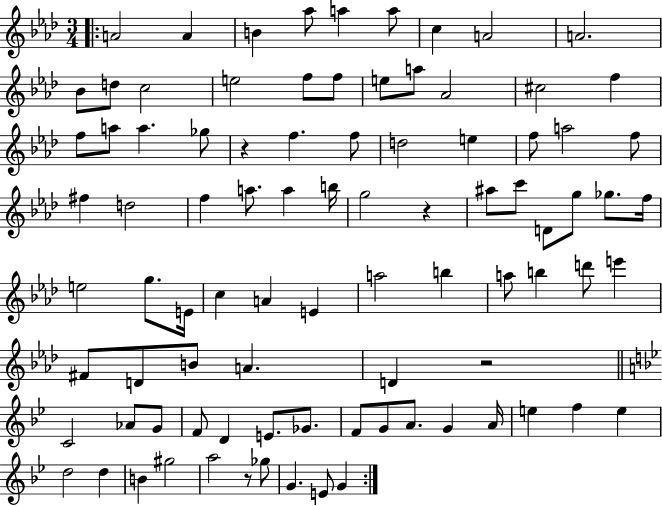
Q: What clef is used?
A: treble